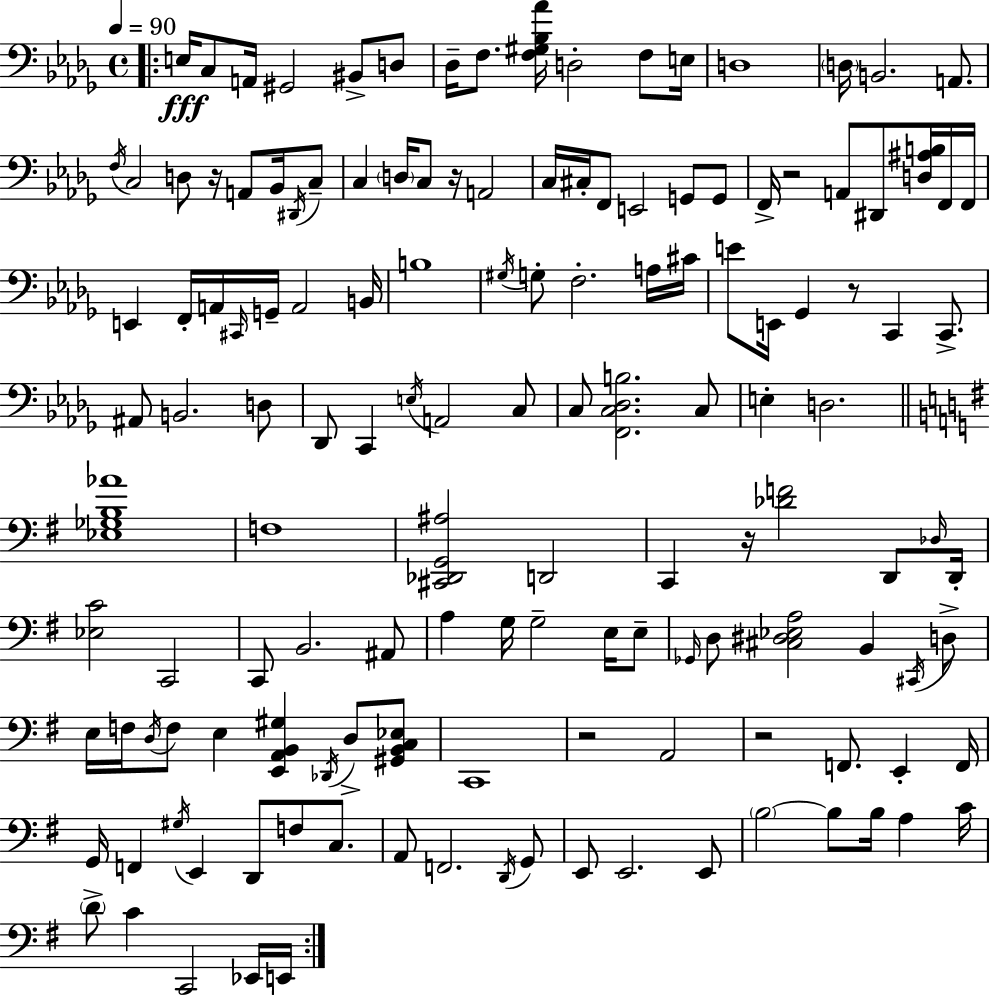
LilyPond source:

{
  \clef bass
  \time 4/4
  \defaultTimeSignature
  \key bes \minor
  \tempo 4 = 90
  \repeat volta 2 { \bar ".|:" e16\fff c8 a,16 gis,2 bis,8-> d8 | des16-- f8. <f gis bes aes'>16 d2-. f8 e16 | d1 | \parenthesize d16 b,2. a,8. | \break \acciaccatura { f16 } c2 d8 r16 a,8 bes,16 \acciaccatura { dis,16 } c8-- | c4 \parenthesize d16 c8 r16 a,2 | c16 cis16-. f,8 e,2 g,8 g,8 | f,16-> r2 a,8 dis,8 <d ais b>16 f,16 f,16 | \break e,4 f,16-. a,16 \grace { cis,16 } g,16-- a,2 b,16 | b1 | \acciaccatura { gis16 } g8-. f2.-. a16 cis'16 | e'8 e,16 ges,4 r8 c,4 c,8.-> | \break ais,8 b,2. d8 | des,8 c,4 \acciaccatura { e16 } a,2 c8 | c8 <f, c des b>2. c8 | e4-. d2. | \break \bar "||" \break \key g \major <ees ges b aes'>1 | f1 | <cis, des, g, ais>2 d,2 | c,4 r16 <des' f'>2 d,8 \grace { des16 } d,16-. | \break <ees c'>2 c,2 | c,8 b,2. ais,8 | a4 g16 g2-- e16 e8-- | \grace { ges,16 } d8 <cis dis ees a>2 b,4 \acciaccatura { cis,16 } d8-> | \break e16 f16 \acciaccatura { d16 } f8 e4 <e, a, b, gis>4 \acciaccatura { des,16 } d8-> <gis, b, c ees>8 | c,1 | r2 a,2 | r2 f,8. e,4-. f,16 | \break g,16 f,4 \acciaccatura { gis16 } e,4 d,8 f8 c8. | a,8 f,2. \acciaccatura { d,16 } g,8 | e,8 e,2. e,8 | \parenthesize b2~ b8 b16 a4 c'16 | \break \parenthesize d'8-> c'4 c,2 ees,16 e,16 | }
}